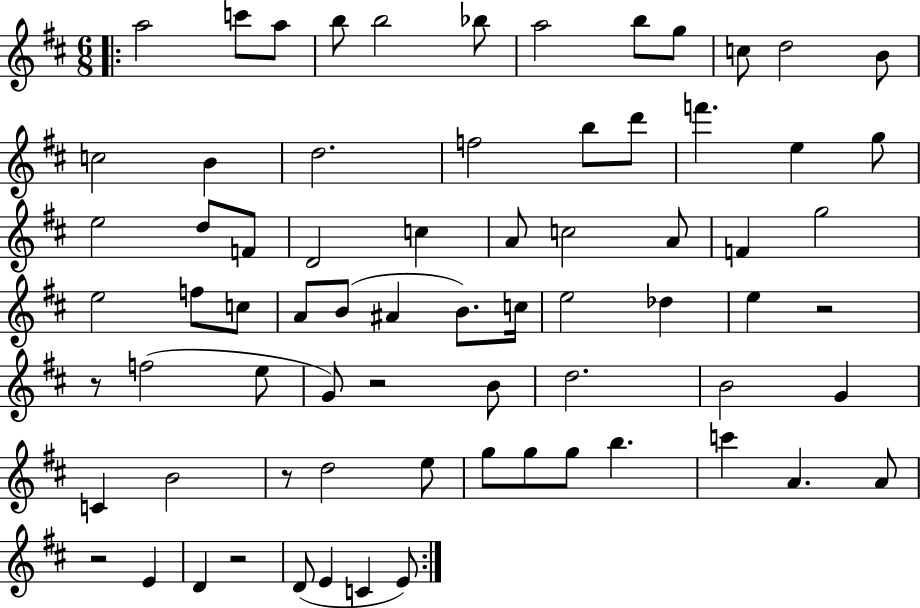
A5/h C6/e A5/e B5/e B5/h Bb5/e A5/h B5/e G5/e C5/e D5/h B4/e C5/h B4/q D5/h. F5/h B5/e D6/e F6/q. E5/q G5/e E5/h D5/e F4/e D4/h C5/q A4/e C5/h A4/e F4/q G5/h E5/h F5/e C5/e A4/e B4/e A#4/q B4/e. C5/s E5/h Db5/q E5/q R/h R/e F5/h E5/e G4/e R/h B4/e D5/h. B4/h G4/q C4/q B4/h R/e D5/h E5/e G5/e G5/e G5/e B5/q. C6/q A4/q. A4/e R/h E4/q D4/q R/h D4/e E4/q C4/q E4/e